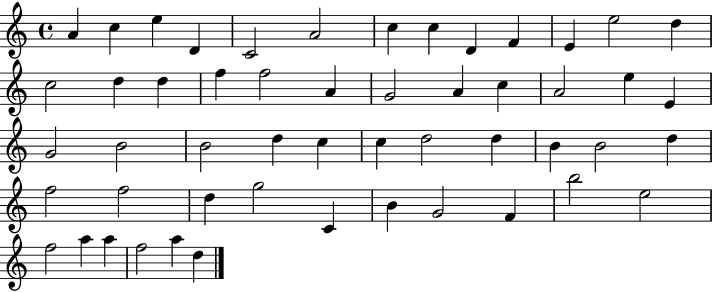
{
  \clef treble
  \time 4/4
  \defaultTimeSignature
  \key c \major
  a'4 c''4 e''4 d'4 | c'2 a'2 | c''4 c''4 d'4 f'4 | e'4 e''2 d''4 | \break c''2 d''4 d''4 | f''4 f''2 a'4 | g'2 a'4 c''4 | a'2 e''4 e'4 | \break g'2 b'2 | b'2 d''4 c''4 | c''4 d''2 d''4 | b'4 b'2 d''4 | \break f''2 f''2 | d''4 g''2 c'4 | b'4 g'2 f'4 | b''2 e''2 | \break f''2 a''4 a''4 | f''2 a''4 d''4 | \bar "|."
}